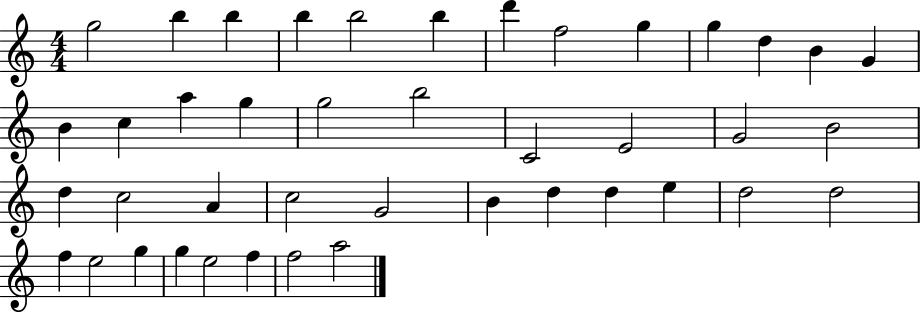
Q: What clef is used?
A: treble